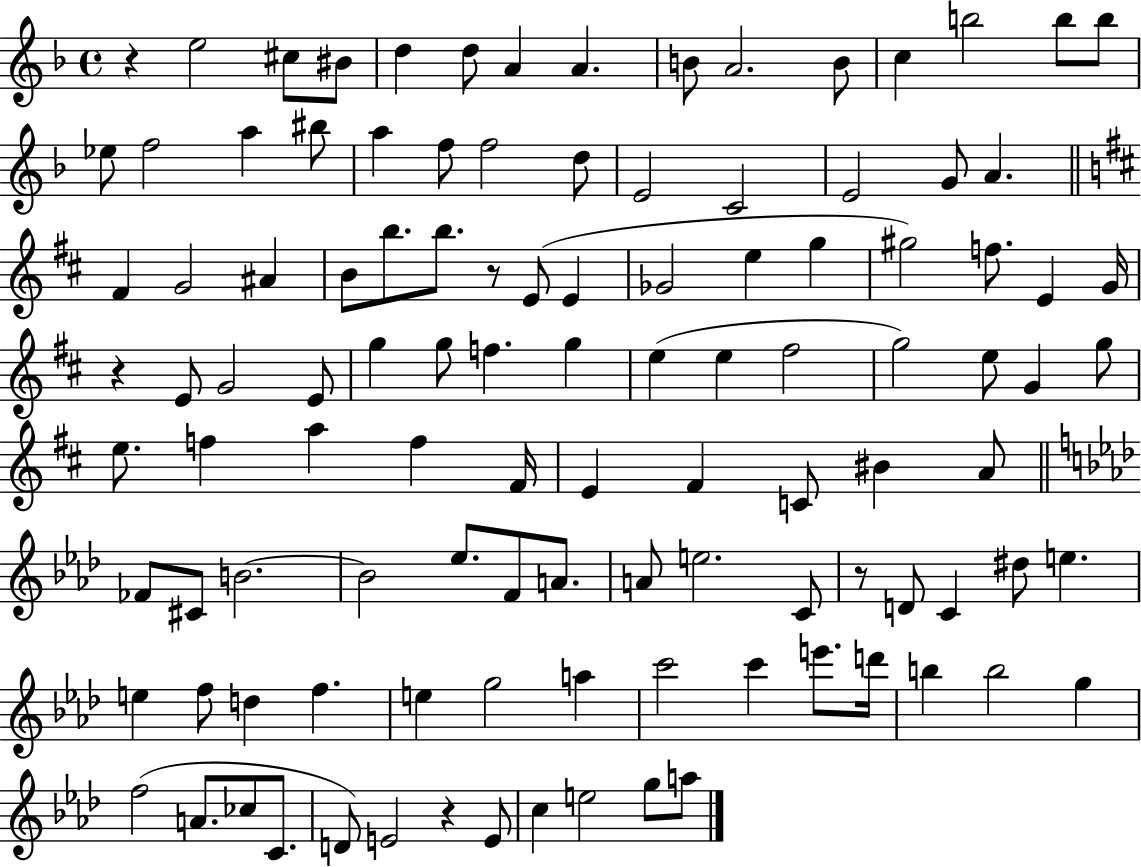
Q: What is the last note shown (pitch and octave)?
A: A5